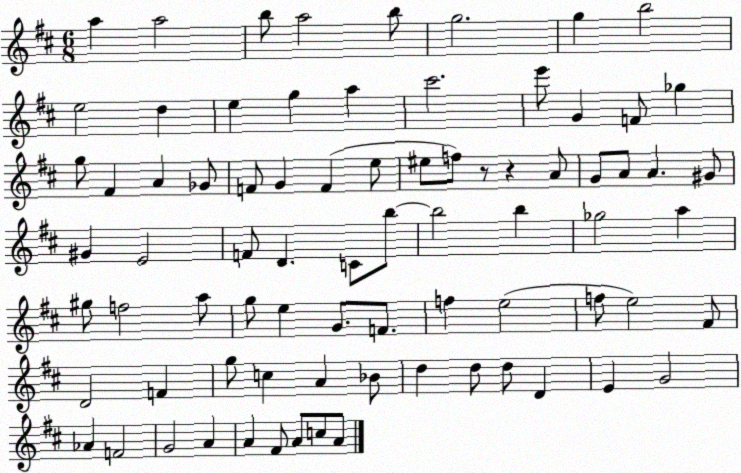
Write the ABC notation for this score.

X:1
T:
M:6/8
L:1/8
K:D
a2 a4 | b a4 b | g6 | g2 b4 |
e4 d2 | e2 g2 a2 | c'6 | e' G2 =F _g2 |
g F2 A2 _G | =F G2 (=F2 e | ^e =f) z z2 A | G A A3 ^G |
^G2 E4 | =F D3 =C b- | b4 b2 | _g4 a2 |
^g =f4 a | g e2 G3/2 =F3/2 | =f2 (e4 | =f e4) ^F |
D4 =F2 | g =c2 A2 _B | d2 d d D2 | E2 G4 |
_A2 =F4 | G4 A2 | A2 F A =c A |]